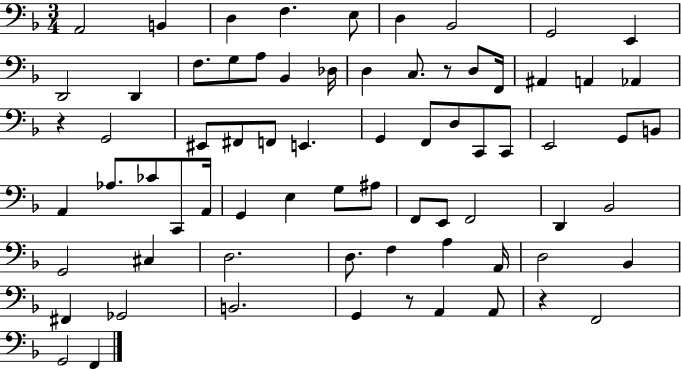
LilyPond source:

{
  \clef bass
  \numericTimeSignature
  \time 3/4
  \key f \major
  a,2 b,4 | d4 f4. e8 | d4 bes,2 | g,2 e,4 | \break d,2 d,4 | f8. g8 a8 bes,4 des16 | d4 c8. r8 d8 f,16 | ais,4 a,4 aes,4 | \break r4 g,2 | eis,8 fis,8 f,8 e,4. | g,4 f,8 d8 c,8 c,8 | e,2 g,8 b,8 | \break a,4 aes8. ces'8 c,8 a,16 | g,4 e4 g8 ais8 | f,8 e,8 f,2 | d,4 bes,2 | \break g,2 cis4 | d2. | d8. f4 a4 a,16 | d2 bes,4 | \break fis,4 ges,2 | b,2. | g,4 r8 a,4 a,8 | r4 f,2 | \break g,2 f,4 | \bar "|."
}